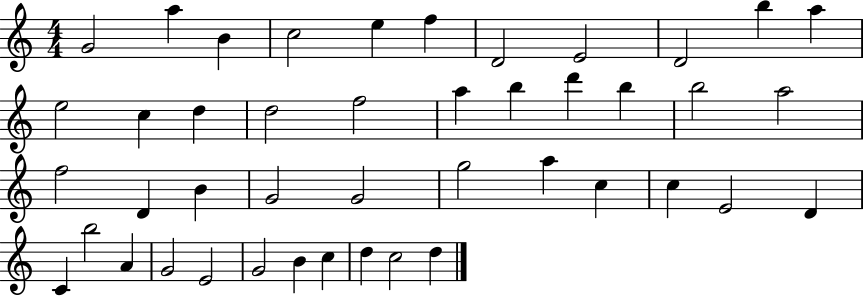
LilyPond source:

{
  \clef treble
  \numericTimeSignature
  \time 4/4
  \key c \major
  g'2 a''4 b'4 | c''2 e''4 f''4 | d'2 e'2 | d'2 b''4 a''4 | \break e''2 c''4 d''4 | d''2 f''2 | a''4 b''4 d'''4 b''4 | b''2 a''2 | \break f''2 d'4 b'4 | g'2 g'2 | g''2 a''4 c''4 | c''4 e'2 d'4 | \break c'4 b''2 a'4 | g'2 e'2 | g'2 b'4 c''4 | d''4 c''2 d''4 | \break \bar "|."
}